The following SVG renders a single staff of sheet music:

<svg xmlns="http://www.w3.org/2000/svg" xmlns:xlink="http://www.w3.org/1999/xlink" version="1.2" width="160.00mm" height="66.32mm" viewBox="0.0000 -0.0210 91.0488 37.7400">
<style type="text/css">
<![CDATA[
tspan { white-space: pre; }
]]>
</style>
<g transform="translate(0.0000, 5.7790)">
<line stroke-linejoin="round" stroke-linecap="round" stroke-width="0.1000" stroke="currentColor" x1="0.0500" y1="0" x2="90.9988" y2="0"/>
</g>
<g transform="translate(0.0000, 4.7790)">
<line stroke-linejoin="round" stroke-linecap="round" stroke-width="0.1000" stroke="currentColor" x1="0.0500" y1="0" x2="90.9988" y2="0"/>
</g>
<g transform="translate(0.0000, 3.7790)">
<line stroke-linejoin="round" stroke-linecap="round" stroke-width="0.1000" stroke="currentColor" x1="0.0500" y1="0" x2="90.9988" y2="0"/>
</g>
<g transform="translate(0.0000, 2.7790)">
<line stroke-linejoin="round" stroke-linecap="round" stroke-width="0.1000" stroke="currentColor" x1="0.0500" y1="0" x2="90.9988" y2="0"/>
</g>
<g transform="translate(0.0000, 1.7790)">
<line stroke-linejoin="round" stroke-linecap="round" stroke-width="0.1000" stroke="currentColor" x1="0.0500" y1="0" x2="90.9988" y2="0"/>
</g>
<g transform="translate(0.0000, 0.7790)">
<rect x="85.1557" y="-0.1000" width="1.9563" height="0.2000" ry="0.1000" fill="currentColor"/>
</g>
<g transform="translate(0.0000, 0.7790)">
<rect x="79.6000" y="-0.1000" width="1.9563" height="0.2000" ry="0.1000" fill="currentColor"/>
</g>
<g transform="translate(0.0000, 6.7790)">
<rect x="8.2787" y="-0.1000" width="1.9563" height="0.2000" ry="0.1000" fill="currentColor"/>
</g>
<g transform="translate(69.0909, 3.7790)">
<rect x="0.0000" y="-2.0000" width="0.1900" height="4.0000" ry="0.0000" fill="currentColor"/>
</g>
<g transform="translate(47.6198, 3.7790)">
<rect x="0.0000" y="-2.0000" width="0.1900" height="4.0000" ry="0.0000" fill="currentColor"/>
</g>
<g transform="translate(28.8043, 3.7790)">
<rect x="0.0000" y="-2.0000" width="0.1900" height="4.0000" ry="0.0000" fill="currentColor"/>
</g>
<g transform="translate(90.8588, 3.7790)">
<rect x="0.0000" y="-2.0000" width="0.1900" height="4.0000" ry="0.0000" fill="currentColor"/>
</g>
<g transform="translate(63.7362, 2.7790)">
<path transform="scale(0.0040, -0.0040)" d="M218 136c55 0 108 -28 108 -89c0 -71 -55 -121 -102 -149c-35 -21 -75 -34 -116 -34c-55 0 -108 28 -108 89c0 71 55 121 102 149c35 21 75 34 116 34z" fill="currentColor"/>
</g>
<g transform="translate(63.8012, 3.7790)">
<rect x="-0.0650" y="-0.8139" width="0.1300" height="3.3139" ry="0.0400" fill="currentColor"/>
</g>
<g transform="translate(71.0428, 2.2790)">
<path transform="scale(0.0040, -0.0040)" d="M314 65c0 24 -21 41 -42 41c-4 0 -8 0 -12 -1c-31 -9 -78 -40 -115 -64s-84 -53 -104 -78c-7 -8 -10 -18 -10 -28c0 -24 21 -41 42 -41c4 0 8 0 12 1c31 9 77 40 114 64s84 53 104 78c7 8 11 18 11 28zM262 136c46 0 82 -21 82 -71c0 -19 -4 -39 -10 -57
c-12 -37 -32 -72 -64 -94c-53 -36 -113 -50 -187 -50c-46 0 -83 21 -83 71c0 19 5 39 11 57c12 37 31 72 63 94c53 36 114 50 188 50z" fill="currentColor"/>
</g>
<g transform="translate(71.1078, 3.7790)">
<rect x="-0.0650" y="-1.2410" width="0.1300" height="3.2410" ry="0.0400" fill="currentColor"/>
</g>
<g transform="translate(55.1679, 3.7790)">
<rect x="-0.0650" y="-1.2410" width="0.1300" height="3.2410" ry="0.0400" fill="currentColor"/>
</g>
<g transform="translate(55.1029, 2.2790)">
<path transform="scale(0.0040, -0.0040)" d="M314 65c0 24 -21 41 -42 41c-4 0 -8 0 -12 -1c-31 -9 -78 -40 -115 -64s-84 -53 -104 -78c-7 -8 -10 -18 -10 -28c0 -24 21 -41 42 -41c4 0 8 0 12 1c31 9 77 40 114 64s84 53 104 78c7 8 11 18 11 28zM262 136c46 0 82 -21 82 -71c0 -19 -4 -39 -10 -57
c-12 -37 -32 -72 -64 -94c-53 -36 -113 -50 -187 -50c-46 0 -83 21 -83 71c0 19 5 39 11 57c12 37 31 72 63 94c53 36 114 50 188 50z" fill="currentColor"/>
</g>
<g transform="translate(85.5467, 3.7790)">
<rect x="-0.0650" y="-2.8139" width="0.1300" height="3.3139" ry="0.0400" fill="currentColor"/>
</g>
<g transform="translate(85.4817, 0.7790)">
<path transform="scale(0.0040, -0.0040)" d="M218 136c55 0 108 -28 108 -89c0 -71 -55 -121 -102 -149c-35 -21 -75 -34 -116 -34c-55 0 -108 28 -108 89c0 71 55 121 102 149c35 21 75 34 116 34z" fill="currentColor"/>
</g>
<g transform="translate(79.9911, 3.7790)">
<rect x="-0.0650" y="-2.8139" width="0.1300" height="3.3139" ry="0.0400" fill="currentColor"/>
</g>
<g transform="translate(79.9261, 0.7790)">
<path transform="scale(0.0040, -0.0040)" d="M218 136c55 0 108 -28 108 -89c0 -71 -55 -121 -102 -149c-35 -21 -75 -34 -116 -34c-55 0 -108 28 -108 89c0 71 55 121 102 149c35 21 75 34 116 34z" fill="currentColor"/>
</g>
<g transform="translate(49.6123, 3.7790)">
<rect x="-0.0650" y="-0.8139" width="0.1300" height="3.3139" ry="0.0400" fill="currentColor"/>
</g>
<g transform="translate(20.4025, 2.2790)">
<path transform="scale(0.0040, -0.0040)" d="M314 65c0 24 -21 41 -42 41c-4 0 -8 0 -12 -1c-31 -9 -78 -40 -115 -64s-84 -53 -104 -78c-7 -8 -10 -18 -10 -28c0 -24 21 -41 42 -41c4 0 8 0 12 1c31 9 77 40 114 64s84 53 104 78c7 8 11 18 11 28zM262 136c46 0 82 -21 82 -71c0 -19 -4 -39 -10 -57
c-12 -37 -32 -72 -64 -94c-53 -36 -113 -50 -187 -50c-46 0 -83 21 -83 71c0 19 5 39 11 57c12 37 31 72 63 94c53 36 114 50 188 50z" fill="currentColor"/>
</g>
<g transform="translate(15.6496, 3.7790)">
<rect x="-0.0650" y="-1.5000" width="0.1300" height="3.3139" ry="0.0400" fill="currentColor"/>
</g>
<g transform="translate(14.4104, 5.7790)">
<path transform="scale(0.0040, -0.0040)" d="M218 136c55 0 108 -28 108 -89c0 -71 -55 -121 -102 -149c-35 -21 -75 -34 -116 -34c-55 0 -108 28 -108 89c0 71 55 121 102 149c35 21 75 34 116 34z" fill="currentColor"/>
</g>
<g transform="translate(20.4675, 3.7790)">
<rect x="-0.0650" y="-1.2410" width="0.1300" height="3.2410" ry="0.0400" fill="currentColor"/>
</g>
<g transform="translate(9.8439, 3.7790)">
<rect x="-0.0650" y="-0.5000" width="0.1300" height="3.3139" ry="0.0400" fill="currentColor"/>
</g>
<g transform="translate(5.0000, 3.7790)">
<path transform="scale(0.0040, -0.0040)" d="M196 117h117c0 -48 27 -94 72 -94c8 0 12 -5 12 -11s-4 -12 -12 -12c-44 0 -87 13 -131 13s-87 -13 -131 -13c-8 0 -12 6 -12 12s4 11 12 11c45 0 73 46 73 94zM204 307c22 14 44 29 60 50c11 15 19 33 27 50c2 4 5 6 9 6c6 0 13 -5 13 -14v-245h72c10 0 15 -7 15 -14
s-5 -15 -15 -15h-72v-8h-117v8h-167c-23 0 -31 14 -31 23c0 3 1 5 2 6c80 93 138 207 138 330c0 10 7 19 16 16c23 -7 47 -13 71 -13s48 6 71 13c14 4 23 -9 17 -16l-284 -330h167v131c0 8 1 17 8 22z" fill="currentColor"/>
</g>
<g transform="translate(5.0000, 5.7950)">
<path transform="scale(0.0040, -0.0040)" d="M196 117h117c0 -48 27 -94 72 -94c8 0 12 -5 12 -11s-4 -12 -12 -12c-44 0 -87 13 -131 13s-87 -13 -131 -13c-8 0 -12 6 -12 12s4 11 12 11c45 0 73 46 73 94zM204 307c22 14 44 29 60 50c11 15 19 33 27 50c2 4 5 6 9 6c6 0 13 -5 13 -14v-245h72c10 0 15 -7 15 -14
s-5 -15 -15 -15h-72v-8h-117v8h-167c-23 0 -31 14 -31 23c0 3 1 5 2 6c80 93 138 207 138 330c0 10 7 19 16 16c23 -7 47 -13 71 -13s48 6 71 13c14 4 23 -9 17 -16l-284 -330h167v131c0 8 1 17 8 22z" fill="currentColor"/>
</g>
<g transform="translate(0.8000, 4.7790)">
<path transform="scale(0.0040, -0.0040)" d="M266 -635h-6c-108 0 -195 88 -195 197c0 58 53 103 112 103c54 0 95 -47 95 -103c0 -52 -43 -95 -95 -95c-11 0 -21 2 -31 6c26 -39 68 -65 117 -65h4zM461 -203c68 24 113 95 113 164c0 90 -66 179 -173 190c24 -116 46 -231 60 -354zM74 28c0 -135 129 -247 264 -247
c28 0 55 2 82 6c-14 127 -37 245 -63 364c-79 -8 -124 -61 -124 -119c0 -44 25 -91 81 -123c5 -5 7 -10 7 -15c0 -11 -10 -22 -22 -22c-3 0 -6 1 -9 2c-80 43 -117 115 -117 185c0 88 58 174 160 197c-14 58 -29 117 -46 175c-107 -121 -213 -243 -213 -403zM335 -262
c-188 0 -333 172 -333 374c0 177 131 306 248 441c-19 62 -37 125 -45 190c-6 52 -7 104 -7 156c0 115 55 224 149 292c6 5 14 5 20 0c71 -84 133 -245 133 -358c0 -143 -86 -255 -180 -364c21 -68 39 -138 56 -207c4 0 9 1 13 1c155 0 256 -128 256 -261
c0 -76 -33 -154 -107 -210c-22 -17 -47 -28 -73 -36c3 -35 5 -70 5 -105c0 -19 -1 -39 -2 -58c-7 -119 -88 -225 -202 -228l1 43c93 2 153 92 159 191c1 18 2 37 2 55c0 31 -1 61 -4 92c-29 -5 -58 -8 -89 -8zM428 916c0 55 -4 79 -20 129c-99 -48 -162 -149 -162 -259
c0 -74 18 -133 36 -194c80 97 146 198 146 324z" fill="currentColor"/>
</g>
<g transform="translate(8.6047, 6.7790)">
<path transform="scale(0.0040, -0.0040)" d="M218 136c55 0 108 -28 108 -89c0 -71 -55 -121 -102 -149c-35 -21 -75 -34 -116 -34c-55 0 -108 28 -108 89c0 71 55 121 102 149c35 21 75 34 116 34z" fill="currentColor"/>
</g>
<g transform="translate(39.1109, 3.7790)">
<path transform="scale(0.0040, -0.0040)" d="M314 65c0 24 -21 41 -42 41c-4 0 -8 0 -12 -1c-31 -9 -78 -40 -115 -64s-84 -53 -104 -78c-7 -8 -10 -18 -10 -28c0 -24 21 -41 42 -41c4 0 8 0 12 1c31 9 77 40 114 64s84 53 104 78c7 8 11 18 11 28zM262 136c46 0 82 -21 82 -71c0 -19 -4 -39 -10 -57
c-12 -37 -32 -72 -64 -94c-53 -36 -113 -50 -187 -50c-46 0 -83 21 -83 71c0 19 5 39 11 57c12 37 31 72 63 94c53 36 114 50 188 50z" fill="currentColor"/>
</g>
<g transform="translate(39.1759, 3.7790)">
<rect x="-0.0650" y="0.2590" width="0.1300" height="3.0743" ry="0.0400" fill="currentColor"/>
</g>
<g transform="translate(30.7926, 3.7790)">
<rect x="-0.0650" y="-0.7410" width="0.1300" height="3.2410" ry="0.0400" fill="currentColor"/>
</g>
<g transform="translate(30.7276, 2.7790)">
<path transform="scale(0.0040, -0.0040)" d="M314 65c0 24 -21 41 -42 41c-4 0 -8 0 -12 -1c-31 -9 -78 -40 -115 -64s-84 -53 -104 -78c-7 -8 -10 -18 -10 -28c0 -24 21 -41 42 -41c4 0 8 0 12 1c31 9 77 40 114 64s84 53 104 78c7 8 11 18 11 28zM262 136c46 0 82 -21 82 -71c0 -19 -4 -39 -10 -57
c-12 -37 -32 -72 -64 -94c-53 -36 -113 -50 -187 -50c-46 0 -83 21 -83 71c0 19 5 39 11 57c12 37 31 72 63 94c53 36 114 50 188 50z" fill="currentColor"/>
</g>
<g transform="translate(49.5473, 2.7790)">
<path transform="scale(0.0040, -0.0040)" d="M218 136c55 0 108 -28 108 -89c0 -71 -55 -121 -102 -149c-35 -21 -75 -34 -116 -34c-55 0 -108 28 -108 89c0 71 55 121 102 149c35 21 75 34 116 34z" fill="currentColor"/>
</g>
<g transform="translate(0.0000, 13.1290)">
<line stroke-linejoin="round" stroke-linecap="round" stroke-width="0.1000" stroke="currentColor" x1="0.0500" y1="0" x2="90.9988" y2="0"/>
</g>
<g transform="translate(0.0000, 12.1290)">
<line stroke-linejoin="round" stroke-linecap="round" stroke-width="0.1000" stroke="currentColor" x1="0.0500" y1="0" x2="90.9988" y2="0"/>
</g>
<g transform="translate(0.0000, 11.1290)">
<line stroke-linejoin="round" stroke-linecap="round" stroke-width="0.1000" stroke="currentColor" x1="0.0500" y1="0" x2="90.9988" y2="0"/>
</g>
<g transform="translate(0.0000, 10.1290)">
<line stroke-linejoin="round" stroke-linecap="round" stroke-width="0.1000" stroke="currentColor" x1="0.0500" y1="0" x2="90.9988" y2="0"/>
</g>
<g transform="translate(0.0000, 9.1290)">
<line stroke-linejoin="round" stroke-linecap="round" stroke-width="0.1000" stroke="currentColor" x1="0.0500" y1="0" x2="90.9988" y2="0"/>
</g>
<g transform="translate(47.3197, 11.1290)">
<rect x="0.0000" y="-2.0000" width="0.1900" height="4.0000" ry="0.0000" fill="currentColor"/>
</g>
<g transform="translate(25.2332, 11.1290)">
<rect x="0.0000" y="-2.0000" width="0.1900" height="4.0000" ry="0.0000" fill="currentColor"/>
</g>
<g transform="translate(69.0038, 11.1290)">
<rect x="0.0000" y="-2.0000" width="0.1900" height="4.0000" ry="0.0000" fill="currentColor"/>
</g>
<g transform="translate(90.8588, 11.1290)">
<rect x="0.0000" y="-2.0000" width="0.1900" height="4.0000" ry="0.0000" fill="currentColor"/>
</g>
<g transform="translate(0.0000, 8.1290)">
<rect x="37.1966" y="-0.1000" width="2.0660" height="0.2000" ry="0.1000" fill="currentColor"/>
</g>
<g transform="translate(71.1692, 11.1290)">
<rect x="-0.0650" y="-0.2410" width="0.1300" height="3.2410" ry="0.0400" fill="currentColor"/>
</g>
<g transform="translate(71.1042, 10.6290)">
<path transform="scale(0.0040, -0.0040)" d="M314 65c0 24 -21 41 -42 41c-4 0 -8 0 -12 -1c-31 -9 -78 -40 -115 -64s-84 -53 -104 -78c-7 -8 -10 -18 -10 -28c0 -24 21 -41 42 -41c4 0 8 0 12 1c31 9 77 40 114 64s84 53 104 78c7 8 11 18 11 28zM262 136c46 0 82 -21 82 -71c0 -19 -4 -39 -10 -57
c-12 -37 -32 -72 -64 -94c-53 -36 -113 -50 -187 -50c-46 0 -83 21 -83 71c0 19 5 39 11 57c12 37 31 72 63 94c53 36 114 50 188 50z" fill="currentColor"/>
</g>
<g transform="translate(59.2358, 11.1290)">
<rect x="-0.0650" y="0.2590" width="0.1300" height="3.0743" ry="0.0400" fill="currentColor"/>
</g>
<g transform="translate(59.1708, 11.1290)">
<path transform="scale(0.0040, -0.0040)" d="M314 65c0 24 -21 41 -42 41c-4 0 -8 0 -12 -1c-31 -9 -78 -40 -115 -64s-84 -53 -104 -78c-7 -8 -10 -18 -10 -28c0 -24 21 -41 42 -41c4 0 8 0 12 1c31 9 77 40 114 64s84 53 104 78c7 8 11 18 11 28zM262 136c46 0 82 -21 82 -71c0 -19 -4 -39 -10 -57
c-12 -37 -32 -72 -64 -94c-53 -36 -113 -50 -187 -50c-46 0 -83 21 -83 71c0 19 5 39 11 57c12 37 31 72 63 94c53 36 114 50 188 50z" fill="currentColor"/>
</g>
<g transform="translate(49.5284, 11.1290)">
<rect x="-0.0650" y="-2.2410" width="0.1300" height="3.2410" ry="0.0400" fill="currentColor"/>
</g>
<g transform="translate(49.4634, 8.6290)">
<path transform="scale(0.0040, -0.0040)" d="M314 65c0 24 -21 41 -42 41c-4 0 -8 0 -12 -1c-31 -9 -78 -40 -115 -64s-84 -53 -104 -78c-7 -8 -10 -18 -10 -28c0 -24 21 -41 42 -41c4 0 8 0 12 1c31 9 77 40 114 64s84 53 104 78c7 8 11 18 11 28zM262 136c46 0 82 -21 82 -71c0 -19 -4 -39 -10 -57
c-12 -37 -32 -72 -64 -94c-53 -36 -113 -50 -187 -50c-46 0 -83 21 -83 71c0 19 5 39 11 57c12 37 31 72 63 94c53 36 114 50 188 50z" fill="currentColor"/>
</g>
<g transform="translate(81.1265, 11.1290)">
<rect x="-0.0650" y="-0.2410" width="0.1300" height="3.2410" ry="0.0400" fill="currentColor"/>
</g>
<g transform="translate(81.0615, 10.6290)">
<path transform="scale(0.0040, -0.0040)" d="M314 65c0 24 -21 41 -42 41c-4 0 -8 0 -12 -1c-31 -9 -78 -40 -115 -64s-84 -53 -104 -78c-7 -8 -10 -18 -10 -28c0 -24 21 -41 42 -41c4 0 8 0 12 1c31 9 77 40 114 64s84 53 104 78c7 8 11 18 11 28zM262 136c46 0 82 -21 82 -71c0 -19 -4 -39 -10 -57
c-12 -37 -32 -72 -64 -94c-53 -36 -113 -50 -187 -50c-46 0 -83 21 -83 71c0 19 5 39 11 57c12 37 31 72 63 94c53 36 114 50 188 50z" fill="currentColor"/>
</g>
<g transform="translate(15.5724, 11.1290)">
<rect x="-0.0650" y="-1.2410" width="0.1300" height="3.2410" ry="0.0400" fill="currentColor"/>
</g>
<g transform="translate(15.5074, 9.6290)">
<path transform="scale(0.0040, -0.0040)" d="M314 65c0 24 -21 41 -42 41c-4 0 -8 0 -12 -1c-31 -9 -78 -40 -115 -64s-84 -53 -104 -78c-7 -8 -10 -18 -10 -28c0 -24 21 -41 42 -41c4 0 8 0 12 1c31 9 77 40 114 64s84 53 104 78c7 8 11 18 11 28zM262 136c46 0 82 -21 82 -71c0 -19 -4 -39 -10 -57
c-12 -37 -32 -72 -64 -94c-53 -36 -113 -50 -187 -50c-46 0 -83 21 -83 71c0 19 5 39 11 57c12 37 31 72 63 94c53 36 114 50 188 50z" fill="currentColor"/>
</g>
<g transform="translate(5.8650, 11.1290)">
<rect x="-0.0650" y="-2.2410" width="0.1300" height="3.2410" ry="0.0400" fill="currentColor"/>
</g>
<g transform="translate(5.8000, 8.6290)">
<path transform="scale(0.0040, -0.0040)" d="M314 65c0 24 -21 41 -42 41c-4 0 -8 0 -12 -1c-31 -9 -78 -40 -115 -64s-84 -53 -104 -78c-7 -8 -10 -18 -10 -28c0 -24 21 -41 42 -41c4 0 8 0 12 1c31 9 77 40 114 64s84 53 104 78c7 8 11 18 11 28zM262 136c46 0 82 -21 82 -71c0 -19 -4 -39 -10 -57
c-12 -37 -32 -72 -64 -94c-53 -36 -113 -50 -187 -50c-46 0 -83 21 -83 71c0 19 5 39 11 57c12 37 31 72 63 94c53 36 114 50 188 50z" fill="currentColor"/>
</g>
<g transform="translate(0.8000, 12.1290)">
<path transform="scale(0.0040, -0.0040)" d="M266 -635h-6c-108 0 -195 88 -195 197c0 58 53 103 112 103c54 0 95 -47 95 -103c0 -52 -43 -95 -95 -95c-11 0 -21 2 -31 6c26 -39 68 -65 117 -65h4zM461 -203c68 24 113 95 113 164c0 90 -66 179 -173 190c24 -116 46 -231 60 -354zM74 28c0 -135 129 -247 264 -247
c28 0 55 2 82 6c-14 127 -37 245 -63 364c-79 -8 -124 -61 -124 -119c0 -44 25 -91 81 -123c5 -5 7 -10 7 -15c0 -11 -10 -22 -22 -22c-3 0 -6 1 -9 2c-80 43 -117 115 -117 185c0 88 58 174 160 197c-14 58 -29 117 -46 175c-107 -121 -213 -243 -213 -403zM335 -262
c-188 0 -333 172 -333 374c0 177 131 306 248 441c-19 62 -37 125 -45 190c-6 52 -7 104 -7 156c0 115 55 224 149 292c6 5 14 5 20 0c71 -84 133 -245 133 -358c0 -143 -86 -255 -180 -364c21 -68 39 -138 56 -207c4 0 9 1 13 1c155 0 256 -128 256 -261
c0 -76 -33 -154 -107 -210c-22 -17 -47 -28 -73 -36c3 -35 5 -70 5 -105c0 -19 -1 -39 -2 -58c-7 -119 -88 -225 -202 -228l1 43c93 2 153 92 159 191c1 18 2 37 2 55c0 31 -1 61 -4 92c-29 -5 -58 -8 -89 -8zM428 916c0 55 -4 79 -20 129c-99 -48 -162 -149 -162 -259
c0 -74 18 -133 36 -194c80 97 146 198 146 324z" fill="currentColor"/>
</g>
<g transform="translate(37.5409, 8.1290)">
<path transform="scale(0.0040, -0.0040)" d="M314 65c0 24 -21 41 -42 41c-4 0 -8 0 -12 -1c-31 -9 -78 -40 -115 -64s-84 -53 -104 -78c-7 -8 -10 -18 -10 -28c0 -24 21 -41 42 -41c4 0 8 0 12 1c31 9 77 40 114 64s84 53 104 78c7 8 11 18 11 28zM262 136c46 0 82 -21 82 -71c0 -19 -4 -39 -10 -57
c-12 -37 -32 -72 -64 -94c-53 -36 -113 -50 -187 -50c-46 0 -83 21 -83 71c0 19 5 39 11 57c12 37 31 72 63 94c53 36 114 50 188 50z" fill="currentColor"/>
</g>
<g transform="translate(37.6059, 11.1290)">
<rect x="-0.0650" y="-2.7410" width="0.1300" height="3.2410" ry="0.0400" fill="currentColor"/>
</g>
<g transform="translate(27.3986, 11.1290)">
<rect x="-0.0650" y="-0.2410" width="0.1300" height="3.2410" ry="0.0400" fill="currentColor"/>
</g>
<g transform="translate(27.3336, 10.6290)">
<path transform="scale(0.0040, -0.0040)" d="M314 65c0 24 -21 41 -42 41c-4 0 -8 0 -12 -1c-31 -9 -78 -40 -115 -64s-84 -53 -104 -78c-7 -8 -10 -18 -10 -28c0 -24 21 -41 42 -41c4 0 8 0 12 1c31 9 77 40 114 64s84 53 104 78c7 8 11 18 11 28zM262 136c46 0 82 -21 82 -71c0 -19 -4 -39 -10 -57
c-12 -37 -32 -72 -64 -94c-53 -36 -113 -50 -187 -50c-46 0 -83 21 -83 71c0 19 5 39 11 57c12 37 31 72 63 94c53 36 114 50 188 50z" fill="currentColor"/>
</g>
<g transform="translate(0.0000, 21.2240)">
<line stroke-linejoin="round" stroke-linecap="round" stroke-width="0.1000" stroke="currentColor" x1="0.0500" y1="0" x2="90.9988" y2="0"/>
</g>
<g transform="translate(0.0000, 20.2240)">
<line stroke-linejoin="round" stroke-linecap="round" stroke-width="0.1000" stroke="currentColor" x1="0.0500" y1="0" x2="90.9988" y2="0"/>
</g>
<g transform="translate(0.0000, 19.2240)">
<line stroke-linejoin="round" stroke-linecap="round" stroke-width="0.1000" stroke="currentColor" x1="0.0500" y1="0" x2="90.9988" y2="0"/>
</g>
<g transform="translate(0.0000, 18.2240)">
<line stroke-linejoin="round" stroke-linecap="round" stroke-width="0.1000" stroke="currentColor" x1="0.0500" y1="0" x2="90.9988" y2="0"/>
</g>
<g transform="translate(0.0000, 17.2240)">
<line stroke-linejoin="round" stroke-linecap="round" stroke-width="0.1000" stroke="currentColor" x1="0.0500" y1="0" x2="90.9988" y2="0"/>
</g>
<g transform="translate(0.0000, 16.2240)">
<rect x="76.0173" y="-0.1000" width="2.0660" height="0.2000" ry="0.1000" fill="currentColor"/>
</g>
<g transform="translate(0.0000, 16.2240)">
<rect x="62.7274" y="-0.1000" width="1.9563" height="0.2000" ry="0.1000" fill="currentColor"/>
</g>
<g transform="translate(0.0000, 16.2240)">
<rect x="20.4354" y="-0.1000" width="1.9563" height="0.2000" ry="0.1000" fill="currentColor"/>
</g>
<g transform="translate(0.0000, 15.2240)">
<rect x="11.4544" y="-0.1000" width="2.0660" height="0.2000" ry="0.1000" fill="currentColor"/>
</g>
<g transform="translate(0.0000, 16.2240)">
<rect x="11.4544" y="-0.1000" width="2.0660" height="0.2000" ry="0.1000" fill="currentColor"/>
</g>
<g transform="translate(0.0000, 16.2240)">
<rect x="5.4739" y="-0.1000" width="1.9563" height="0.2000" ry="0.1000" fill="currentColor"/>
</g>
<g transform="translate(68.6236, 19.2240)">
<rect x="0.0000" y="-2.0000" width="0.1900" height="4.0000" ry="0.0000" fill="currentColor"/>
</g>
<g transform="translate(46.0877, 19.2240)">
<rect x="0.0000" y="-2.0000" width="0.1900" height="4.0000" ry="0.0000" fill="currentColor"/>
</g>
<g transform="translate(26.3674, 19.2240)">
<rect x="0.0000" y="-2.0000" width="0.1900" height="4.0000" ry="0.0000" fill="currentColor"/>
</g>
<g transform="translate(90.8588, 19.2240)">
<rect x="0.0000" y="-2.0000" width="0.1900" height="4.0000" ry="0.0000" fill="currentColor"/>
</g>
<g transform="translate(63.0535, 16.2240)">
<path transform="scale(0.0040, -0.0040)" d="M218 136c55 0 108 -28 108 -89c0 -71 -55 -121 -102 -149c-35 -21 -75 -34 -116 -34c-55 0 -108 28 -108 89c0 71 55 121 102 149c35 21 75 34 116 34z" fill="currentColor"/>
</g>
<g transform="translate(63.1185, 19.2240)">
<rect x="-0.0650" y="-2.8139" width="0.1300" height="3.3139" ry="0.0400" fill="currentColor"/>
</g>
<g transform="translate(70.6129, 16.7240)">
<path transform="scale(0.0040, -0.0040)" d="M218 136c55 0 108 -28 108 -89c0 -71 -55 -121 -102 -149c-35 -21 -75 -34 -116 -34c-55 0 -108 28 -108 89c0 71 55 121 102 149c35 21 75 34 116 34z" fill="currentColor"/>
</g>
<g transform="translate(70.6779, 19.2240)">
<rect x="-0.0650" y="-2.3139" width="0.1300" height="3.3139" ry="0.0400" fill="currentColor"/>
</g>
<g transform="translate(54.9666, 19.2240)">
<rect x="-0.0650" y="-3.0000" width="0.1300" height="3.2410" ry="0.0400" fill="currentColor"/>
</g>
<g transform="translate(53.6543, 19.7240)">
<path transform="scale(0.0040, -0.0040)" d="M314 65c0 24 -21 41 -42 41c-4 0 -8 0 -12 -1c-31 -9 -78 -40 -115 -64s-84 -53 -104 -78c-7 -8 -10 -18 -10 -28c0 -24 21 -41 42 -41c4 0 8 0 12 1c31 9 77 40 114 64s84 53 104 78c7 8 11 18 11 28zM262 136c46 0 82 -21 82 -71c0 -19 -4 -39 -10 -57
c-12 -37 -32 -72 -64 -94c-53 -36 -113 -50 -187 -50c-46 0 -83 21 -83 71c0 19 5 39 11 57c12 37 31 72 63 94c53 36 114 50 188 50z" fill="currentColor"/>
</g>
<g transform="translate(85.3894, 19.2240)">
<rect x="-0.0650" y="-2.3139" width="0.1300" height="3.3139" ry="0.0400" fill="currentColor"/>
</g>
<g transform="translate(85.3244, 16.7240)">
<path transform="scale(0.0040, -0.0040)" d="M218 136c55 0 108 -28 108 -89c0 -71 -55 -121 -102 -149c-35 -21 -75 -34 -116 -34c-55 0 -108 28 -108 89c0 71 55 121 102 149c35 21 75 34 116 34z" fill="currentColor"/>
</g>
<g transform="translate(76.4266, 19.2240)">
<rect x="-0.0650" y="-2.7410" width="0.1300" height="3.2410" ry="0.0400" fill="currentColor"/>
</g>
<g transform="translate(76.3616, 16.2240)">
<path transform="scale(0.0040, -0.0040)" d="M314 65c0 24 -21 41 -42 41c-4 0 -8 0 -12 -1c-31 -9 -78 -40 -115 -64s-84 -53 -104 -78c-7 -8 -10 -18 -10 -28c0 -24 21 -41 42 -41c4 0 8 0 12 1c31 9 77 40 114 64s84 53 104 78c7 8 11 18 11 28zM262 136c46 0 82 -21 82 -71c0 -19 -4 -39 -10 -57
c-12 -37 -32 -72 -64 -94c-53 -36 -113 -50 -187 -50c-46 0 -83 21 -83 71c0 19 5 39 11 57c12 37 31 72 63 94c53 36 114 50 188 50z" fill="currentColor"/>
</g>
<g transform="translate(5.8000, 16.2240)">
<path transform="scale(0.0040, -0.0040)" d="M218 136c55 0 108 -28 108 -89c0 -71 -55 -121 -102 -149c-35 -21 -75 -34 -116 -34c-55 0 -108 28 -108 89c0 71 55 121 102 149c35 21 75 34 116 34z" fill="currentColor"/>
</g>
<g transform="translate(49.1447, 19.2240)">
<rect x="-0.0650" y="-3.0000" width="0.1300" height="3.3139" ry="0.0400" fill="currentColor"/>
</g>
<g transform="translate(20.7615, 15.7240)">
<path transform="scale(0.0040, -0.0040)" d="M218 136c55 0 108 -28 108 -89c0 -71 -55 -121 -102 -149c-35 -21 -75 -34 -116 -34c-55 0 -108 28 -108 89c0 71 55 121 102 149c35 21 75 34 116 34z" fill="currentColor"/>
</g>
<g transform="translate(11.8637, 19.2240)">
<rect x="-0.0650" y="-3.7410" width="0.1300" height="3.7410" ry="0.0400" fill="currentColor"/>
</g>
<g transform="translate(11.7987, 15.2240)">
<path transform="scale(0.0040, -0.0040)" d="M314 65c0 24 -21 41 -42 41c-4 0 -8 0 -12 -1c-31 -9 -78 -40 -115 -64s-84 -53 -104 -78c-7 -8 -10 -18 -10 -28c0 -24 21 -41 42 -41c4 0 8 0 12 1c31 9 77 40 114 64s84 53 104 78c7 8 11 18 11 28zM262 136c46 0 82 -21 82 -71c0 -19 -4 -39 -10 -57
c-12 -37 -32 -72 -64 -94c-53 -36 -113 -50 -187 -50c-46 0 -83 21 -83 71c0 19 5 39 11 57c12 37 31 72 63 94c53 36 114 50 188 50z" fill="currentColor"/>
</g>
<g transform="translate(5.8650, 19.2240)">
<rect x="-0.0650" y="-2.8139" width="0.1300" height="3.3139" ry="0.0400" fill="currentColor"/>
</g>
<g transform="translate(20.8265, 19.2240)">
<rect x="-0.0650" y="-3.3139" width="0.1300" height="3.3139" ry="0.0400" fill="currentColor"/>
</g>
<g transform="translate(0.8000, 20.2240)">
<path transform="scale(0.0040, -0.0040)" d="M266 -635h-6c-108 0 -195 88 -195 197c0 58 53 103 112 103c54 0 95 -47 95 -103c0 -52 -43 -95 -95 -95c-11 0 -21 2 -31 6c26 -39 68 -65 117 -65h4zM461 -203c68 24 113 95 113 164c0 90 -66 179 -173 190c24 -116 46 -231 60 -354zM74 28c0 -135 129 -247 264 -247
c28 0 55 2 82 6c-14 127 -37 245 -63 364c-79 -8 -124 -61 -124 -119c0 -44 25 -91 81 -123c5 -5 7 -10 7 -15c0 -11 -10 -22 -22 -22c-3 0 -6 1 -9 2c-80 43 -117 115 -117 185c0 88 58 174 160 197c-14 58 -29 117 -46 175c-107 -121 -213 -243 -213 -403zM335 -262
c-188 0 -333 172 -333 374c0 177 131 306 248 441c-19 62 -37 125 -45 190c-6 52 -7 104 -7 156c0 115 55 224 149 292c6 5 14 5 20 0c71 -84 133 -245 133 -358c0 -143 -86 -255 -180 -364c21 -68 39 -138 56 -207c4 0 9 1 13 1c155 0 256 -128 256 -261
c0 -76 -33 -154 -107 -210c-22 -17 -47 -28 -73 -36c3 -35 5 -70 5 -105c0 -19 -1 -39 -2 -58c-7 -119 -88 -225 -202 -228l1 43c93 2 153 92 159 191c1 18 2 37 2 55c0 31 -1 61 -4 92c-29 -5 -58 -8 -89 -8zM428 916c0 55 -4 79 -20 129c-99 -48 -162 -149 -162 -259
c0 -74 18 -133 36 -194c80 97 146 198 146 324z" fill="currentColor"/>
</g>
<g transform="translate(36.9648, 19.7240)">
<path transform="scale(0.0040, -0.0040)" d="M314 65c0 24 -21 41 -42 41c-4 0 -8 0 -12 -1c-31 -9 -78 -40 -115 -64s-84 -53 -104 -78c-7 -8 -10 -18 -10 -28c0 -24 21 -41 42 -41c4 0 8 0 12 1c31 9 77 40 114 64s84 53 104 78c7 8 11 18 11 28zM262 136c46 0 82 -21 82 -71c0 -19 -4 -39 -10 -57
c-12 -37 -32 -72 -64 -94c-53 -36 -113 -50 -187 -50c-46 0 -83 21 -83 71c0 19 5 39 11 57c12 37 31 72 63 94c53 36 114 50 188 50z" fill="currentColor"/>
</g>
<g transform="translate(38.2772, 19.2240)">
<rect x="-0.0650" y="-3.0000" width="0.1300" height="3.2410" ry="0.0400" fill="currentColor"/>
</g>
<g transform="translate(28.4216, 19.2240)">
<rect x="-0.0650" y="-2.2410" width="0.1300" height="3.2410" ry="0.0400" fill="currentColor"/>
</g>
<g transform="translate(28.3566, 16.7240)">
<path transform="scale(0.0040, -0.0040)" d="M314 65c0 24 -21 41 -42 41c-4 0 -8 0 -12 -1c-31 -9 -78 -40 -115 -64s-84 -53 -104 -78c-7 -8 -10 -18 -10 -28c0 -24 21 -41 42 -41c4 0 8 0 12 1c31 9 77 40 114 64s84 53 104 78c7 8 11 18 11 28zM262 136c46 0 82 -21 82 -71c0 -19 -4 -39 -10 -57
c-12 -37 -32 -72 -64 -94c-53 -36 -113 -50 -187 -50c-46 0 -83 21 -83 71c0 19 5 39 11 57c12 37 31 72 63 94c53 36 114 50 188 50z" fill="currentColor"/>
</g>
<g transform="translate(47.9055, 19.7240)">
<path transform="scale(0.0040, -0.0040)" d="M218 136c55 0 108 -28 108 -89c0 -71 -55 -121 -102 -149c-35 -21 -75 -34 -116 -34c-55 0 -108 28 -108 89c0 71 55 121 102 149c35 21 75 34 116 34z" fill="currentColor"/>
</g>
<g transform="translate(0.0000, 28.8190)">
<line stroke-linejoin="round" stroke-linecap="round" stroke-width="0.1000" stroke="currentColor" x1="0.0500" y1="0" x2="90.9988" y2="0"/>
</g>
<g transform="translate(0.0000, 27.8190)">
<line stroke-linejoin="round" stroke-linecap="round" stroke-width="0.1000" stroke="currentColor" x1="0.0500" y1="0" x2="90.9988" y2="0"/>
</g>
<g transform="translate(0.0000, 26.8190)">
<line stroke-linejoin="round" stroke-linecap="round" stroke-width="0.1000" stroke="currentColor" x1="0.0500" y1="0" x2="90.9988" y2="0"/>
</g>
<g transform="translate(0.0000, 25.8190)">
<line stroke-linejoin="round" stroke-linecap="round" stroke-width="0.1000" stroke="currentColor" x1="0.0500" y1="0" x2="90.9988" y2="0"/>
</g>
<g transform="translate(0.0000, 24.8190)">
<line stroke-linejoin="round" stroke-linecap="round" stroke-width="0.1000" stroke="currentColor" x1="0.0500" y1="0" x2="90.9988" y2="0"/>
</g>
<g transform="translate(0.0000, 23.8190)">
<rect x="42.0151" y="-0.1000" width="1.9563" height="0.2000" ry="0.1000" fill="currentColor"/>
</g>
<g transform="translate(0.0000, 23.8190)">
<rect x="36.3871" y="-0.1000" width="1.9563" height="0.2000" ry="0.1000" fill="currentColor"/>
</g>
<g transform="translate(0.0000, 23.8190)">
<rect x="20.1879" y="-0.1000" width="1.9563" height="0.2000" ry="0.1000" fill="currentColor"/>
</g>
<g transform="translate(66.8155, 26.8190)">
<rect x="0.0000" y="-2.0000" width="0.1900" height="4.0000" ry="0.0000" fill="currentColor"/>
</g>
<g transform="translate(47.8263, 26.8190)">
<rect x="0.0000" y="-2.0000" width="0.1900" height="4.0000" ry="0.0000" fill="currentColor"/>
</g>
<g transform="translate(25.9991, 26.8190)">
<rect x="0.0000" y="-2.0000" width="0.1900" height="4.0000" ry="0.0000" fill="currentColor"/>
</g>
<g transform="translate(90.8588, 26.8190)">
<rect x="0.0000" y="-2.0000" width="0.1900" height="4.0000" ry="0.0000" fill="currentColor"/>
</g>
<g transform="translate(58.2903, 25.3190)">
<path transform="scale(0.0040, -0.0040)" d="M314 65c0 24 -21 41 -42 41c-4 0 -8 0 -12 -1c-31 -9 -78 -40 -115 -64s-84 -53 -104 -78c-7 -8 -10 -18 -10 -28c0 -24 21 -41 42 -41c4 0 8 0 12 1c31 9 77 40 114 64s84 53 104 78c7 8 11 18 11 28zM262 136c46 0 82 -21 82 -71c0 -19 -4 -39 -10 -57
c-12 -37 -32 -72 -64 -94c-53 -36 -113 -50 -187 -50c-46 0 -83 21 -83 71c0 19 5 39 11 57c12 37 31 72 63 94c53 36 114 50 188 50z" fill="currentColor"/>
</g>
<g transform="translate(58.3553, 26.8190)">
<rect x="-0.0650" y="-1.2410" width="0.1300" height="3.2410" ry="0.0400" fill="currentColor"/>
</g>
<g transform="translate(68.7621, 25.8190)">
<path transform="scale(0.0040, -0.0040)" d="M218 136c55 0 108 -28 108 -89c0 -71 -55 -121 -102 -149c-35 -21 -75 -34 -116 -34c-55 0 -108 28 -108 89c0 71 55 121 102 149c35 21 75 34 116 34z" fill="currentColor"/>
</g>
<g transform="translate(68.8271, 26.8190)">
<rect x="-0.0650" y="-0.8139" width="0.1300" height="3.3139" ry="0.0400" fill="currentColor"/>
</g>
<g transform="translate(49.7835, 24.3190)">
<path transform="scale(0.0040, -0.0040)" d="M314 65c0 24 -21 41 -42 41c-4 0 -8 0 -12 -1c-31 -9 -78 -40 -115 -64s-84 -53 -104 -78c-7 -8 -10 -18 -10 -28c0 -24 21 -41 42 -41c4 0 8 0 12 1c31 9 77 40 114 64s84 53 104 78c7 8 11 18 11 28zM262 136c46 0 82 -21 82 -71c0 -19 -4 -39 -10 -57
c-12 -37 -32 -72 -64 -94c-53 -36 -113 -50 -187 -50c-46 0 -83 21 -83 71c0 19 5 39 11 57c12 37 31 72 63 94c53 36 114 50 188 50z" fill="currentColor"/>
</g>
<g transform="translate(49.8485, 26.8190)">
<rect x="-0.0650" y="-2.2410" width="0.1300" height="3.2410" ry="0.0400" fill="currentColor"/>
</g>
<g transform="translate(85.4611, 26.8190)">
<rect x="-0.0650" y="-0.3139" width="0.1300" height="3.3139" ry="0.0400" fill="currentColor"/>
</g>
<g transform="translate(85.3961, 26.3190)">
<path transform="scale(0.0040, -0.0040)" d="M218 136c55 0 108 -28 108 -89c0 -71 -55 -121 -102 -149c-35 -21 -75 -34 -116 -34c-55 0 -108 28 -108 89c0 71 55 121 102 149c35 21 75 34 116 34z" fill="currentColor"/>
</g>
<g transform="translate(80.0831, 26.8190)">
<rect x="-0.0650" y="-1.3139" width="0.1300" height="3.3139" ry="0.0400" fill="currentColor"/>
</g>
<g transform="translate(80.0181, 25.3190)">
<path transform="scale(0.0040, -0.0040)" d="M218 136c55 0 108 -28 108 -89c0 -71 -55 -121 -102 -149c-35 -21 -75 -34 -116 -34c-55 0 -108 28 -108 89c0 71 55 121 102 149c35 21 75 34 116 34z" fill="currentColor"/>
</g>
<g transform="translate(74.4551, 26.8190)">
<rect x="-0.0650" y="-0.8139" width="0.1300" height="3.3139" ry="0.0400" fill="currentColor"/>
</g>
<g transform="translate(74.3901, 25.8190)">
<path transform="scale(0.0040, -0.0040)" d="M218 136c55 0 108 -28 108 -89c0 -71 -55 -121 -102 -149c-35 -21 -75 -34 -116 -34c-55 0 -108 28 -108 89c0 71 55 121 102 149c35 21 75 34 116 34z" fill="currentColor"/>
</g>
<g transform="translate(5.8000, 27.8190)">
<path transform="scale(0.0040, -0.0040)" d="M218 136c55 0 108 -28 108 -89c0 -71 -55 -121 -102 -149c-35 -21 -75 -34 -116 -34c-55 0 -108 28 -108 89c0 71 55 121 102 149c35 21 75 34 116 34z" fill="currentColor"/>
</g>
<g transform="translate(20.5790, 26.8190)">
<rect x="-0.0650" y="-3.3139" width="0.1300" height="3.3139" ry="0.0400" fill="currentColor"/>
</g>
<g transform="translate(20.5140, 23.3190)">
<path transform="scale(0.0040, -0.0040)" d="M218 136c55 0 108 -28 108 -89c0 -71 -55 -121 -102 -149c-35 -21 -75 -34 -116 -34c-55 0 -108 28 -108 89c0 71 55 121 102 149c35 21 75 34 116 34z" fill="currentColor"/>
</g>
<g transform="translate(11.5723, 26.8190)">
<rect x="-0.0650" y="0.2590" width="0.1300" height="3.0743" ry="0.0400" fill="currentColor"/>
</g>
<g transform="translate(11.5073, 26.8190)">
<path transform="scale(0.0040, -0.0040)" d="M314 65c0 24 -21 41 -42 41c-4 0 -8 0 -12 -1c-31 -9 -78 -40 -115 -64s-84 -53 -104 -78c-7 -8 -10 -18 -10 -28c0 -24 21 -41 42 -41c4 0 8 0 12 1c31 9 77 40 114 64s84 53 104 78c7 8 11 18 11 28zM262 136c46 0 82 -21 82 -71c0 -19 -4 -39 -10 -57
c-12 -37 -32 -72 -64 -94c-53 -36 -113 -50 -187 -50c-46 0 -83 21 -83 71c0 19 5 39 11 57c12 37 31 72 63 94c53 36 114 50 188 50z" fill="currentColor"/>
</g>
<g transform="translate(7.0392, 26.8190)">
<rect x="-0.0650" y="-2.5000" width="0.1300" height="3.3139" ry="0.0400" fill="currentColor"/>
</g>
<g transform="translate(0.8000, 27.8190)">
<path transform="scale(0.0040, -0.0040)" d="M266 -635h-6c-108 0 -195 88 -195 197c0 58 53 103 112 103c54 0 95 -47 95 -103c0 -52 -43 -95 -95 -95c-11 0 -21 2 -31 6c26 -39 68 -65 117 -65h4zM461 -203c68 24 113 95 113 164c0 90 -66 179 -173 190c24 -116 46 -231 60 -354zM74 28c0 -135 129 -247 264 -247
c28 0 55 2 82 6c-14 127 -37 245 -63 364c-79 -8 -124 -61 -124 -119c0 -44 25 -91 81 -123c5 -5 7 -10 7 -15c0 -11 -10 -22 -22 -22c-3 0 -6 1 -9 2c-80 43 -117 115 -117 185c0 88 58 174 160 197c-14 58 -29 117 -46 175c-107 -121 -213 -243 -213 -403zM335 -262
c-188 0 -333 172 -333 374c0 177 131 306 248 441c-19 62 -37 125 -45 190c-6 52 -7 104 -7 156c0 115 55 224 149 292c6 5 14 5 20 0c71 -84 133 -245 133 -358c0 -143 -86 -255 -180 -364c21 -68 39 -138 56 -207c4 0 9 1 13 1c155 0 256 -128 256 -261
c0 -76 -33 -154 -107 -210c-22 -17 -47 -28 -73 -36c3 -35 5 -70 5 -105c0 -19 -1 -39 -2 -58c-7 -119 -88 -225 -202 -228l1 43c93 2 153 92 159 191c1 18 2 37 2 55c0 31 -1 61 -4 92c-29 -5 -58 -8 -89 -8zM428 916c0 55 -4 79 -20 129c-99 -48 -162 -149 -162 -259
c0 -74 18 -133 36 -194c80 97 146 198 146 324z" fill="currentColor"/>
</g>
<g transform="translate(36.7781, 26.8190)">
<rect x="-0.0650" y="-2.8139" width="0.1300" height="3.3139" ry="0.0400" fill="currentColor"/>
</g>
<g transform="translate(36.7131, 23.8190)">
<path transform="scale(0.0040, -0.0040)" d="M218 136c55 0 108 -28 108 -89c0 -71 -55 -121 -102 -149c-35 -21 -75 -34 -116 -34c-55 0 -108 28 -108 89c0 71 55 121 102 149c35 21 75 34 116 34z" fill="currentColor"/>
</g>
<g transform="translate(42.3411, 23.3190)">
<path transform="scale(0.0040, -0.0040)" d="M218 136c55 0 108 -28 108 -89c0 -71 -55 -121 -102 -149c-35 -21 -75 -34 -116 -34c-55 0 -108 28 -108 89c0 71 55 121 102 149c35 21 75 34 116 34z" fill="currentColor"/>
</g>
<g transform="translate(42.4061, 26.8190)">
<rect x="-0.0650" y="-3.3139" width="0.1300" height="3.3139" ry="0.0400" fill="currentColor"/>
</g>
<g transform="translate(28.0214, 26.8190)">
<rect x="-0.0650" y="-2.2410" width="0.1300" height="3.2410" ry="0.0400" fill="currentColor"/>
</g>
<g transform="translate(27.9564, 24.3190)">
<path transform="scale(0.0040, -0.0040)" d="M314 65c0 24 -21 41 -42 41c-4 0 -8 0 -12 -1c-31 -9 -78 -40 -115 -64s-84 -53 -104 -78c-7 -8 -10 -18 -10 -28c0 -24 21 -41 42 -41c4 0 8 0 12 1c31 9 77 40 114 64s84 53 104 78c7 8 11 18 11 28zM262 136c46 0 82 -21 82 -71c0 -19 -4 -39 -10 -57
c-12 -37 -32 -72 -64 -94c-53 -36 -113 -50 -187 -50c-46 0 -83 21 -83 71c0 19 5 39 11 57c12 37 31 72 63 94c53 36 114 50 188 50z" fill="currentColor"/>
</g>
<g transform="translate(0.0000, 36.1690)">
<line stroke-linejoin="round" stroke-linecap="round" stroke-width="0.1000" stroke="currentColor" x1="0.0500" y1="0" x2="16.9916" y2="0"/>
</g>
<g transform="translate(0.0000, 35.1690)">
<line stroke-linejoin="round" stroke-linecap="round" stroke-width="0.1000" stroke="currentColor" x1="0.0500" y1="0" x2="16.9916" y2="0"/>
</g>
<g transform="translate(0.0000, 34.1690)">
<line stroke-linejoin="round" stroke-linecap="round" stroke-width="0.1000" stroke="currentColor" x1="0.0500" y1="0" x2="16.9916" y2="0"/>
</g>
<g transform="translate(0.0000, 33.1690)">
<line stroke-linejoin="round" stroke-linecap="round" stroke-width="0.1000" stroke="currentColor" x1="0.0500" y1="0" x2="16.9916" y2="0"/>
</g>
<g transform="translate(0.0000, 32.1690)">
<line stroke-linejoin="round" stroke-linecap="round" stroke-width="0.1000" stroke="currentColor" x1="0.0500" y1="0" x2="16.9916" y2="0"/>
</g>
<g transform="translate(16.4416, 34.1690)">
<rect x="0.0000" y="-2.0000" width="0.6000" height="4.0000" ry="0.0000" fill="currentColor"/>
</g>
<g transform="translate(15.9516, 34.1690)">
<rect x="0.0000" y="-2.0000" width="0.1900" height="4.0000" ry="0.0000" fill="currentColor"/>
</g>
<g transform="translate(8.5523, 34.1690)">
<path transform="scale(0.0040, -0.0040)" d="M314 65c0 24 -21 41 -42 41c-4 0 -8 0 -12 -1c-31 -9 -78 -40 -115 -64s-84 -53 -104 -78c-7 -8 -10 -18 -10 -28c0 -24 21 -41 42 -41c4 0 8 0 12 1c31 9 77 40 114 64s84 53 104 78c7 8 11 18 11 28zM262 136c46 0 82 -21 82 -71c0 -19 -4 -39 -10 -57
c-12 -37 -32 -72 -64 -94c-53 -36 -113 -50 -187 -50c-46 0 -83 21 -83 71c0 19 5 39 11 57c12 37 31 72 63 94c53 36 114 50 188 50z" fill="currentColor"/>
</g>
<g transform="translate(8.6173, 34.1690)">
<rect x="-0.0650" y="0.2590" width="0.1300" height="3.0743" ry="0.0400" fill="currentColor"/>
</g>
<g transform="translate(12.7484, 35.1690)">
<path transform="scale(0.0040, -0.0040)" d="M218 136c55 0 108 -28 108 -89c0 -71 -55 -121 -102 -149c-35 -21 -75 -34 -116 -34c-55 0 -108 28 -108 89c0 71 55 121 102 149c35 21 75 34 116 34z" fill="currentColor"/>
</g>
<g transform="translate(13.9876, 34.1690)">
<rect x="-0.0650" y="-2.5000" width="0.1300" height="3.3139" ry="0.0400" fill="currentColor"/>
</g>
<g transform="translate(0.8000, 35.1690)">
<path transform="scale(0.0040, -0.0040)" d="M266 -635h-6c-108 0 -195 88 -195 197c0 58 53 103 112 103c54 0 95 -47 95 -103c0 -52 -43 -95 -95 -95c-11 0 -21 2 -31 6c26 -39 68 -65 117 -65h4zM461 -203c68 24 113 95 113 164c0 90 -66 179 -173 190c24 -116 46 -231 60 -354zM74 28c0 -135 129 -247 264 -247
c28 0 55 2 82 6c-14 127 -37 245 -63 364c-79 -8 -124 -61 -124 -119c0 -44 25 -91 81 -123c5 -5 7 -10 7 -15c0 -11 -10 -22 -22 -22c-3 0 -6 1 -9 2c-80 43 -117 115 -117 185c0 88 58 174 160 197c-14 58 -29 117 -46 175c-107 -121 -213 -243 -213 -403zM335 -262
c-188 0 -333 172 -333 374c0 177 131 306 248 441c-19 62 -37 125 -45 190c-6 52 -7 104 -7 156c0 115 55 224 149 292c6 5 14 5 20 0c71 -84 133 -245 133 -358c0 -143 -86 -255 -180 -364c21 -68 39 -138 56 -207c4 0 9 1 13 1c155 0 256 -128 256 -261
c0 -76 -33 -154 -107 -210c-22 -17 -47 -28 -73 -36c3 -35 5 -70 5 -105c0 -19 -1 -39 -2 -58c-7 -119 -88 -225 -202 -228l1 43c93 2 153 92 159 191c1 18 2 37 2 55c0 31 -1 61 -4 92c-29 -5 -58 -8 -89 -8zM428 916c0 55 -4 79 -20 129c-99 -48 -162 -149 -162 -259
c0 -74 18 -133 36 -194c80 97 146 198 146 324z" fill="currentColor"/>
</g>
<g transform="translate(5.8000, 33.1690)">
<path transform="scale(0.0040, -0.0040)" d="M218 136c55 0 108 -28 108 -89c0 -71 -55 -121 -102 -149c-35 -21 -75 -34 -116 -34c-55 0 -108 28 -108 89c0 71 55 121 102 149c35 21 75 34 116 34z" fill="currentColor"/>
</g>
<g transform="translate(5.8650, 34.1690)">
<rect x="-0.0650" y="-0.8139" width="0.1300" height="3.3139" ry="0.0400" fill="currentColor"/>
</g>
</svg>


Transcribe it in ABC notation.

X:1
T:
M:4/4
L:1/8
K:C
C2 E2 e4 | d4 B4 | d2 e4 d2 | e4 a2 a2 |
g4 e4 | c4 a4 | g4 B4 | c4 c4 |
a2 c'4 b2 | g4 A4 | A2 A4 a2 | g2 a4 g2 |
G2 B4 b2 | g4 a2 b2 | g4 e4 | d2 d2 e2 c2 |
d2 B4 G2 |]